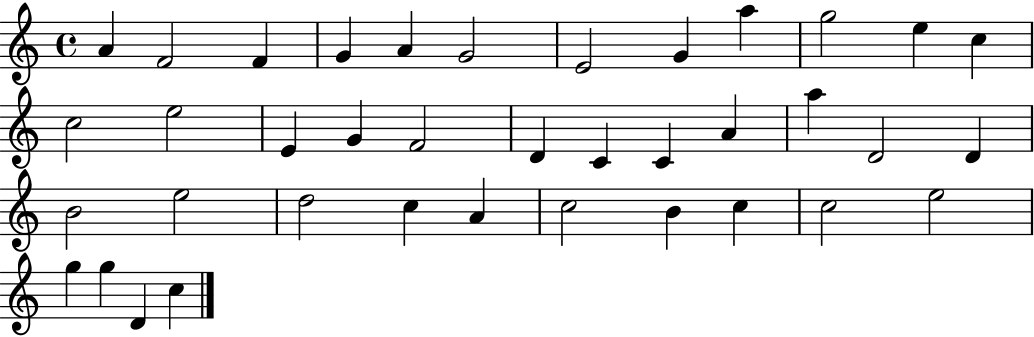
{
  \clef treble
  \time 4/4
  \defaultTimeSignature
  \key c \major
  a'4 f'2 f'4 | g'4 a'4 g'2 | e'2 g'4 a''4 | g''2 e''4 c''4 | \break c''2 e''2 | e'4 g'4 f'2 | d'4 c'4 c'4 a'4 | a''4 d'2 d'4 | \break b'2 e''2 | d''2 c''4 a'4 | c''2 b'4 c''4 | c''2 e''2 | \break g''4 g''4 d'4 c''4 | \bar "|."
}